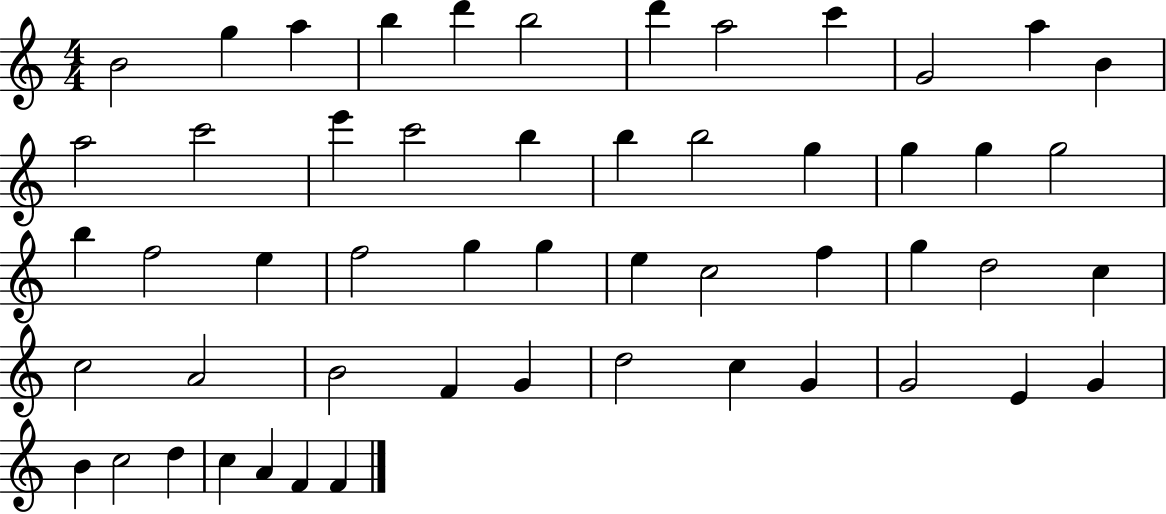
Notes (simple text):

B4/h G5/q A5/q B5/q D6/q B5/h D6/q A5/h C6/q G4/h A5/q B4/q A5/h C6/h E6/q C6/h B5/q B5/q B5/h G5/q G5/q G5/q G5/h B5/q F5/h E5/q F5/h G5/q G5/q E5/q C5/h F5/q G5/q D5/h C5/q C5/h A4/h B4/h F4/q G4/q D5/h C5/q G4/q G4/h E4/q G4/q B4/q C5/h D5/q C5/q A4/q F4/q F4/q